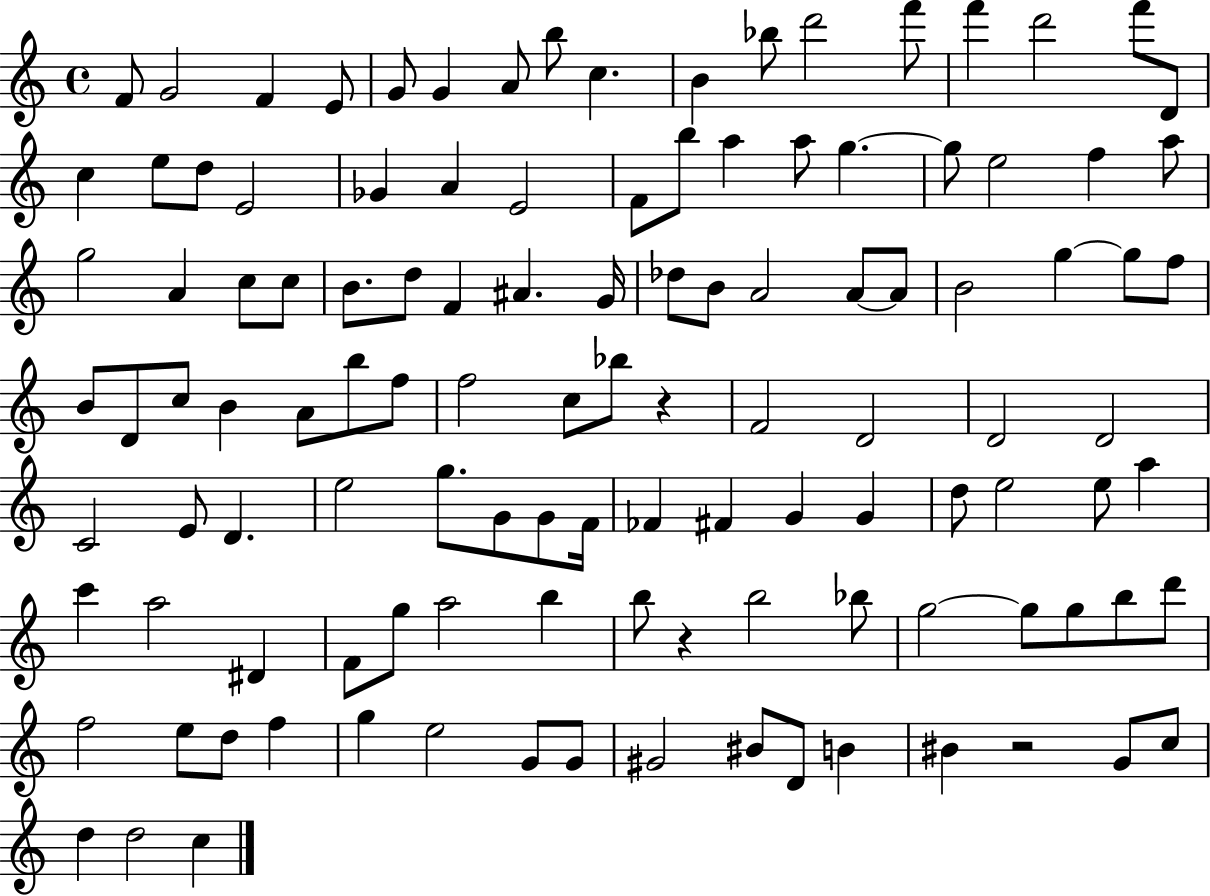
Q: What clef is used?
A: treble